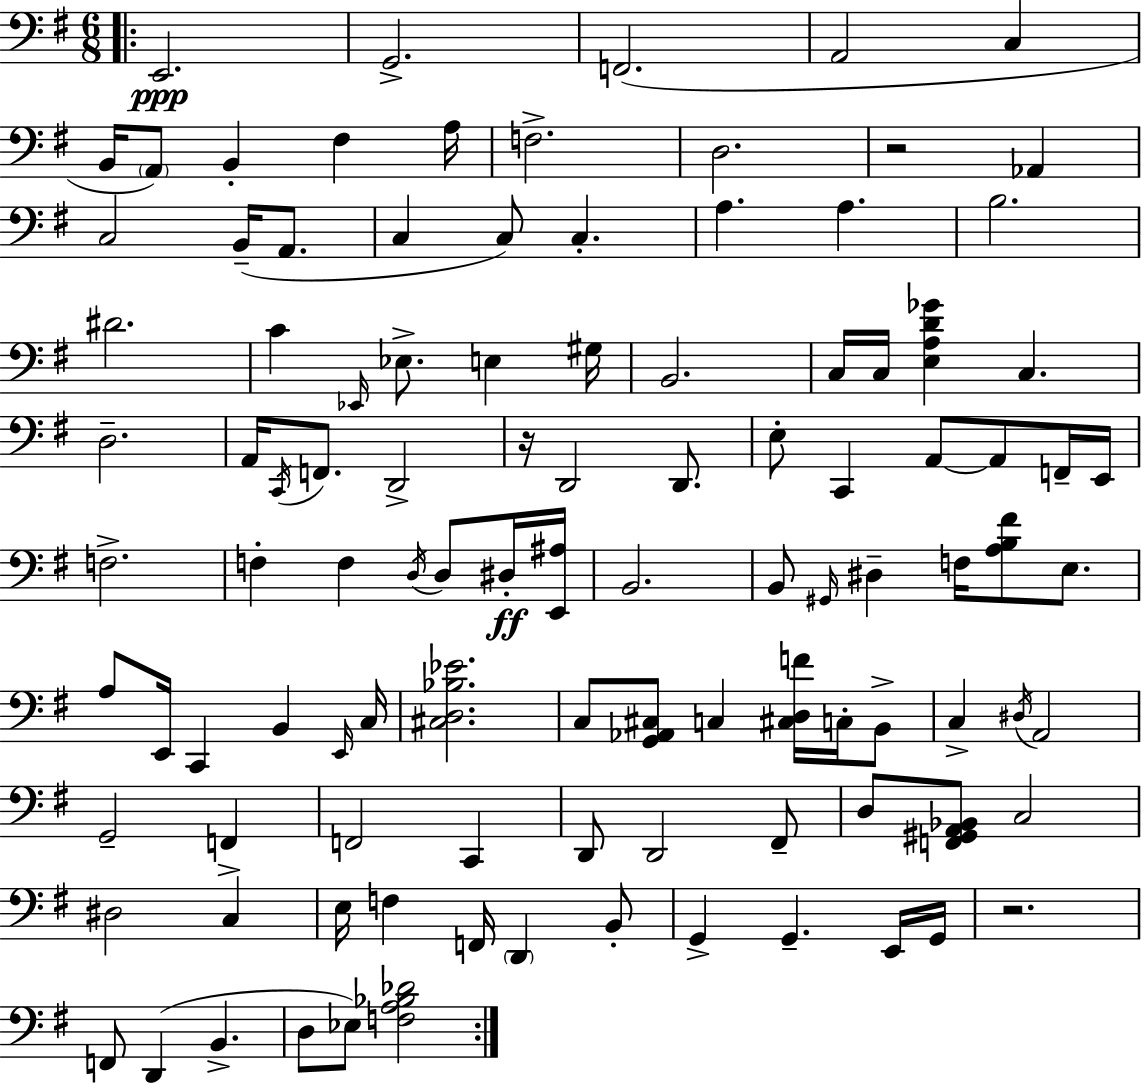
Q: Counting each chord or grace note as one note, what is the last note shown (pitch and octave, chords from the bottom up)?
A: [F3,A3,Bb3,Db4]